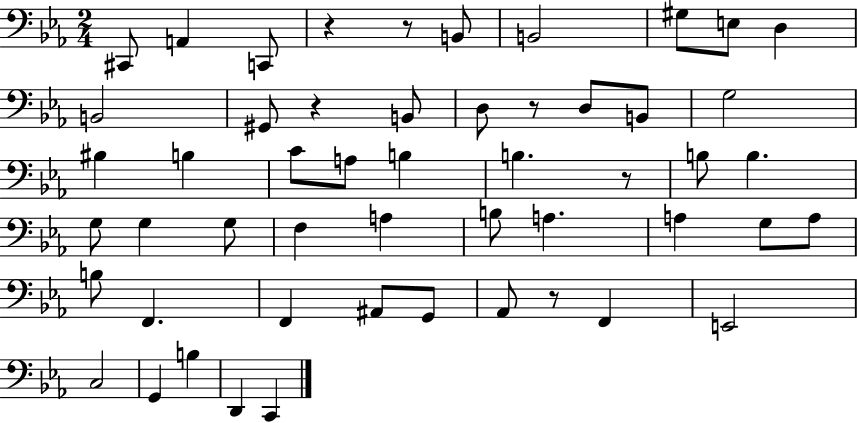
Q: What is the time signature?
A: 2/4